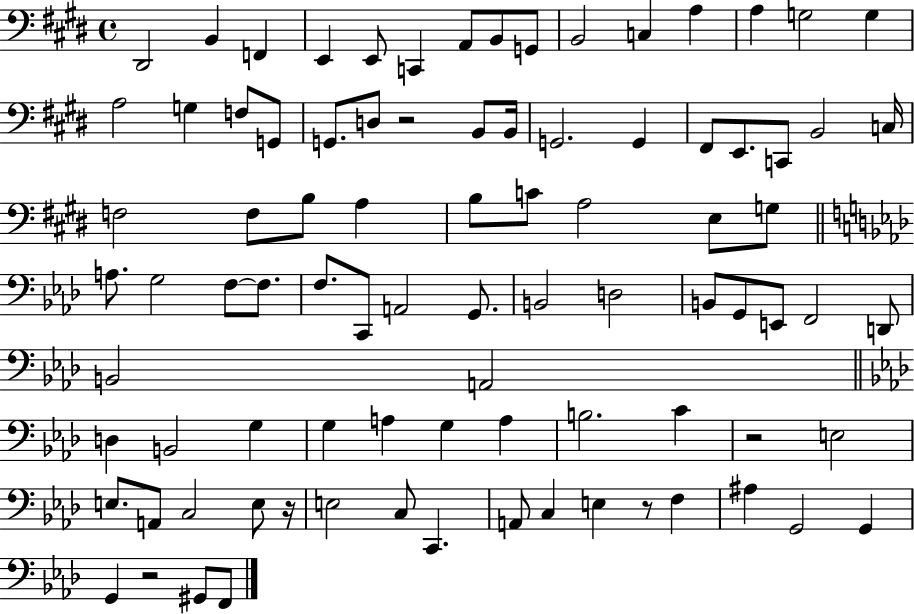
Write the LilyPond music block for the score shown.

{
  \clef bass
  \time 4/4
  \defaultTimeSignature
  \key e \major
  dis,2 b,4 f,4 | e,4 e,8 c,4 a,8 b,8 g,8 | b,2 c4 a4 | a4 g2 g4 | \break a2 g4 f8 g,8 | g,8. d8 r2 b,8 b,16 | g,2. g,4 | fis,8 e,8. c,8 b,2 c16 | \break f2 f8 b8 a4 | b8 c'8 a2 e8 g8 | \bar "||" \break \key f \minor a8. g2 f8~ f8. | f8. c,8 a,2 g,8. | b,2 d2 | b,8 g,8 e,8 f,2 d,8 | \break b,2 a,2 | \bar "||" \break \key aes \major d4 b,2 g4 | g4 a4 g4 a4 | b2. c'4 | r2 e2 | \break e8. a,8 c2 e8 r16 | e2 c8 c,4. | a,8 c4 e4 r8 f4 | ais4 g,2 g,4 | \break g,4 r2 gis,8 f,8 | \bar "|."
}